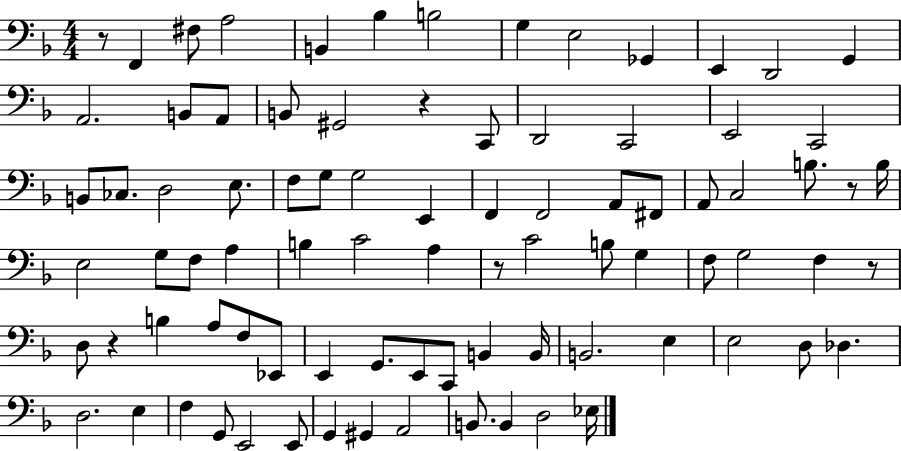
R/e F2/q F#3/e A3/h B2/q Bb3/q B3/h G3/q E3/h Gb2/q E2/q D2/h G2/q A2/h. B2/e A2/e B2/e G#2/h R/q C2/e D2/h C2/h E2/h C2/h B2/e Cb3/e. D3/h E3/e. F3/e G3/e G3/h E2/q F2/q F2/h A2/e F#2/e A2/e C3/h B3/e. R/e B3/s E3/h G3/e F3/e A3/q B3/q C4/h A3/q R/e C4/h B3/e G3/q F3/e G3/h F3/q R/e D3/e R/q B3/q A3/e F3/e Eb2/e E2/q G2/e. E2/e C2/e B2/q B2/s B2/h. E3/q E3/h D3/e Db3/q. D3/h. E3/q F3/q G2/e E2/h E2/e G2/q G#2/q A2/h B2/e. B2/q D3/h Eb3/s